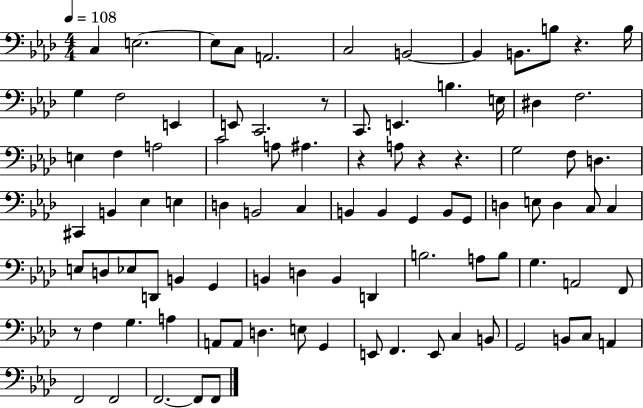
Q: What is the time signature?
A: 4/4